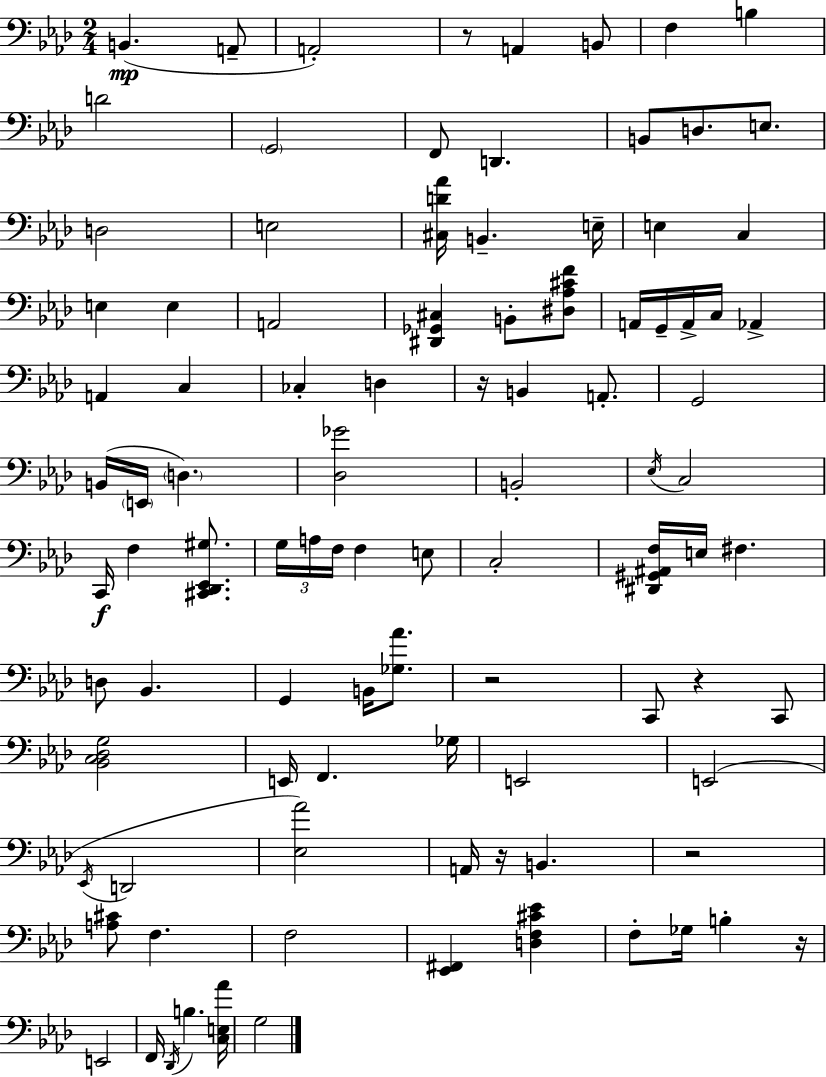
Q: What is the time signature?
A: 2/4